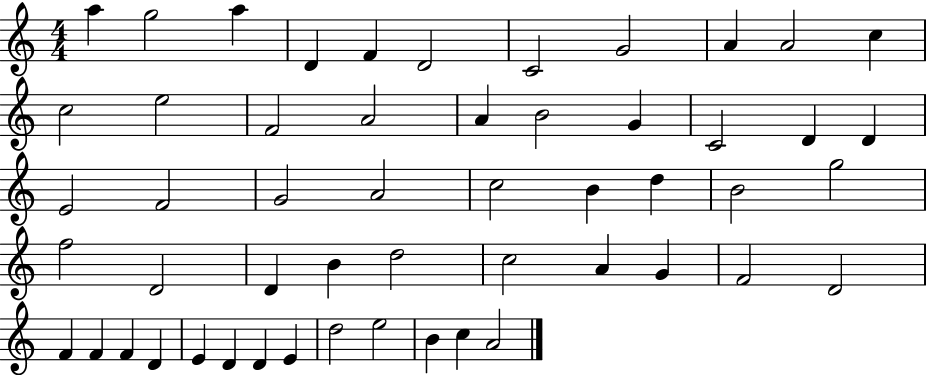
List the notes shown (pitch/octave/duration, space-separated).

A5/q G5/h A5/q D4/q F4/q D4/h C4/h G4/h A4/q A4/h C5/q C5/h E5/h F4/h A4/h A4/q B4/h G4/q C4/h D4/q D4/q E4/h F4/h G4/h A4/h C5/h B4/q D5/q B4/h G5/h F5/h D4/h D4/q B4/q D5/h C5/h A4/q G4/q F4/h D4/h F4/q F4/q F4/q D4/q E4/q D4/q D4/q E4/q D5/h E5/h B4/q C5/q A4/h